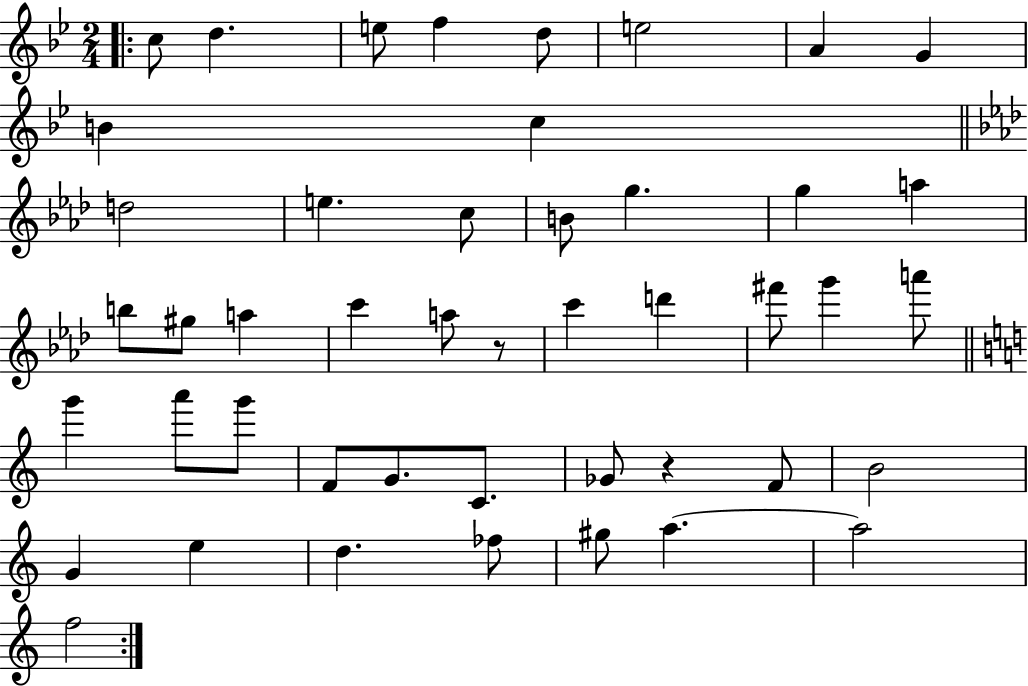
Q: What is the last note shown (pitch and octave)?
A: F5